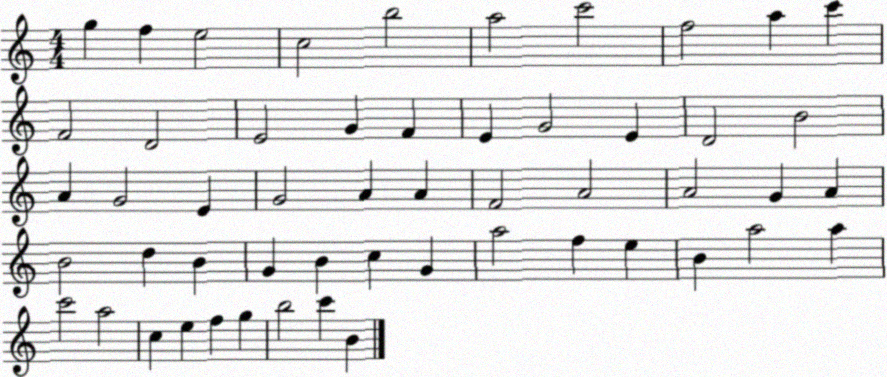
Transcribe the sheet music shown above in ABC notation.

X:1
T:
M:4/4
L:1/8
K:C
g2 f2 e4 | c4 b4 | a4 c'4 | f4 a2 c'2 |
F4 D4 | E4 G2 F2 | E2 G4 E2 | D4 B4 |
A2 G4 E2 | G4 A2 A2 | F4 A4 | A4 G2 A2 |
B4 d2 B2 | G2 B2 c2 G2 | a4 f2 e2 | B2 a4 a2 |
c'4 a4 | c2 e2 f2 g2 | b4 c'2 B2 |]